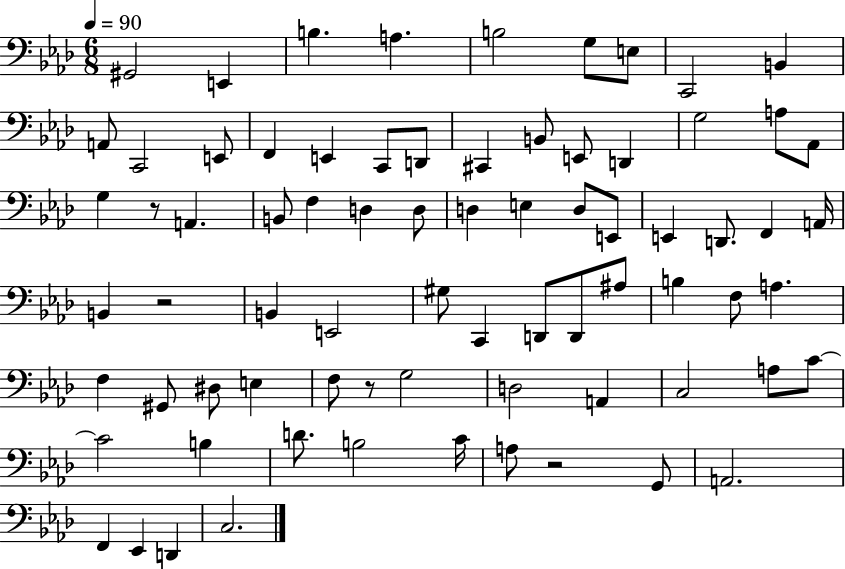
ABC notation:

X:1
T:
M:6/8
L:1/8
Q:1/4=90
K:Ab clef=bass
^G,,4 =E,,2 | =B,3 =A,3 | =B,4 G, =E, | C,,4 =B,,2 |
=A,, C,,4 =E,, | F,,2 =E,,2 C,, =D,, | ^C,,2 =B,, =E,, =D,,2 | G,4 =A, _A,, |
G,2 z =A,,3 | =B,, F,2 =D,2 =D, | =D,2 =E,2 =D, =E,, | =E,,2 =D,,3/2 F,,2 =A,,/2 |
=B,,2 z4 | =B,,2 =E,,4 | ^G, C,,2 =D,, =D,, ^A, | =B,2 F, =A,3 |
F,2 ^G,, ^D, =E,2 | F, z G,4 | =D,4 =A,,2 | C,4 =A, C- |
C4 =B,2 | =D3/2 =B,4 C/2 | =A, z4 G,, | =A,,6 |
F,,2 E,,2 =D,,2 | C,6 |]